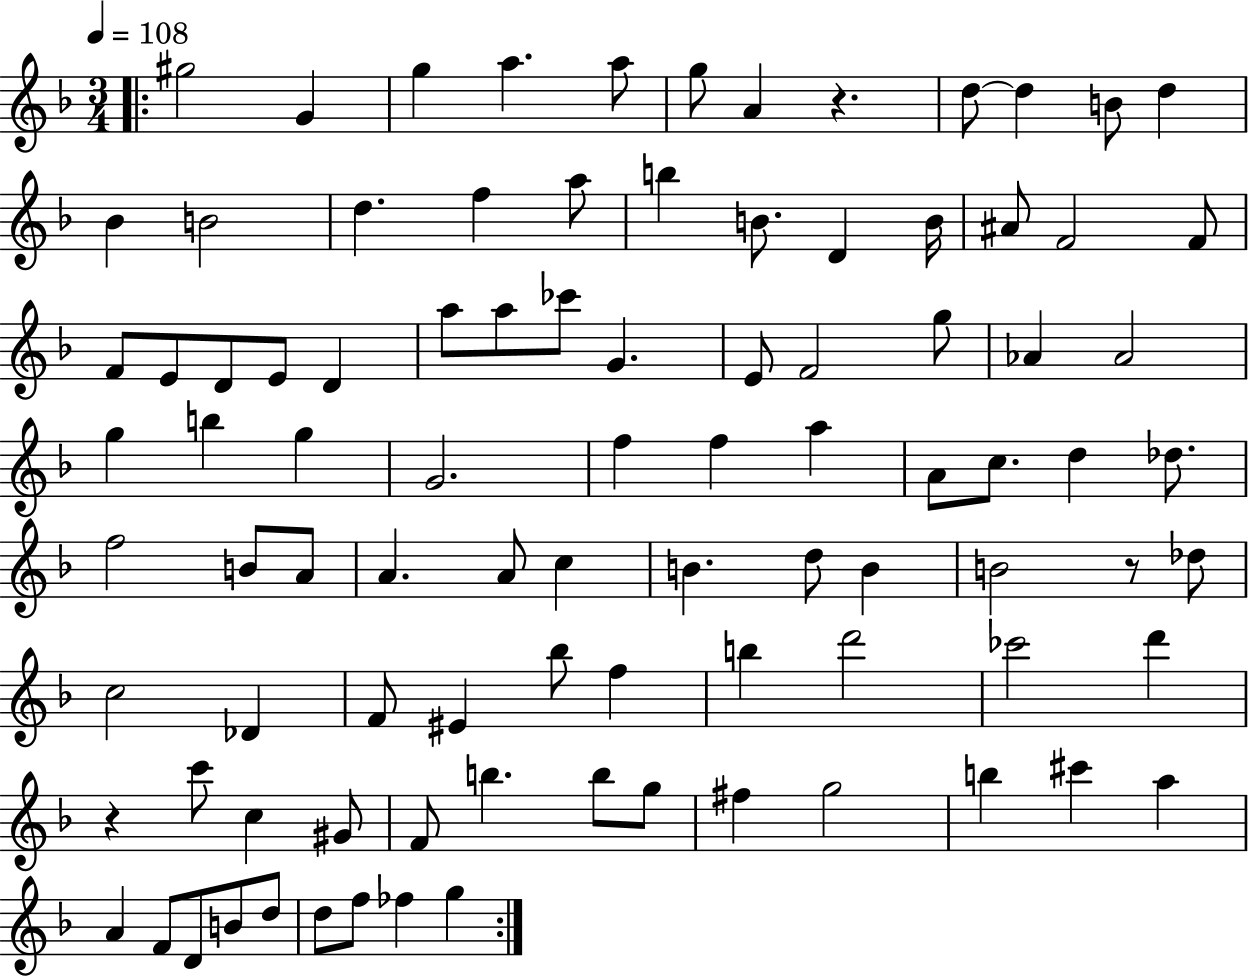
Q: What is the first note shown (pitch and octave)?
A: G#5